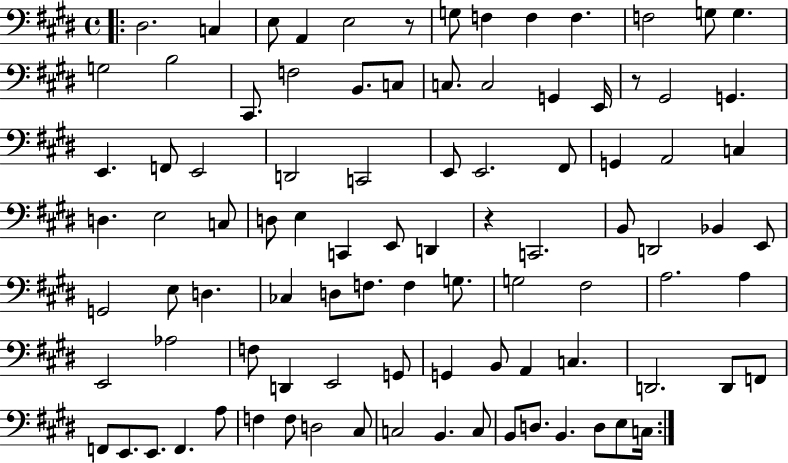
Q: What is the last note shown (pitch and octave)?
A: C3